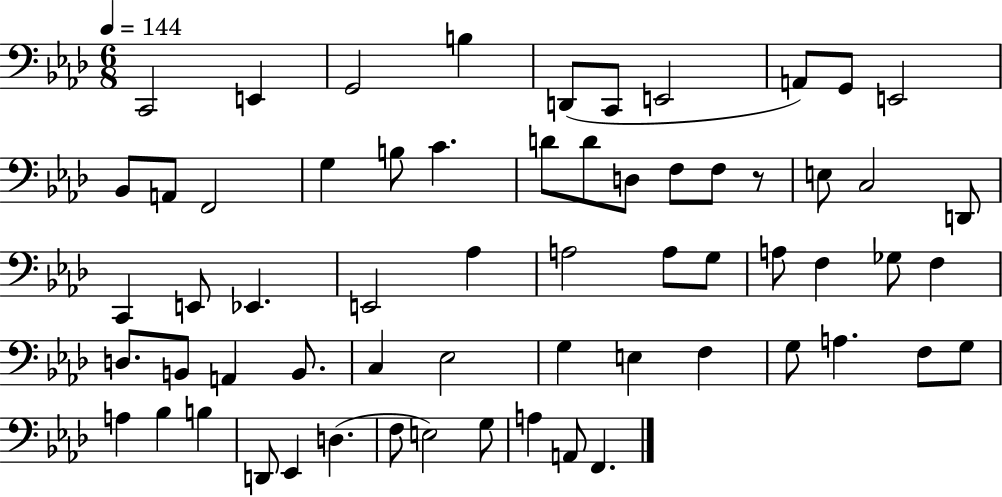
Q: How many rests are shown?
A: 1